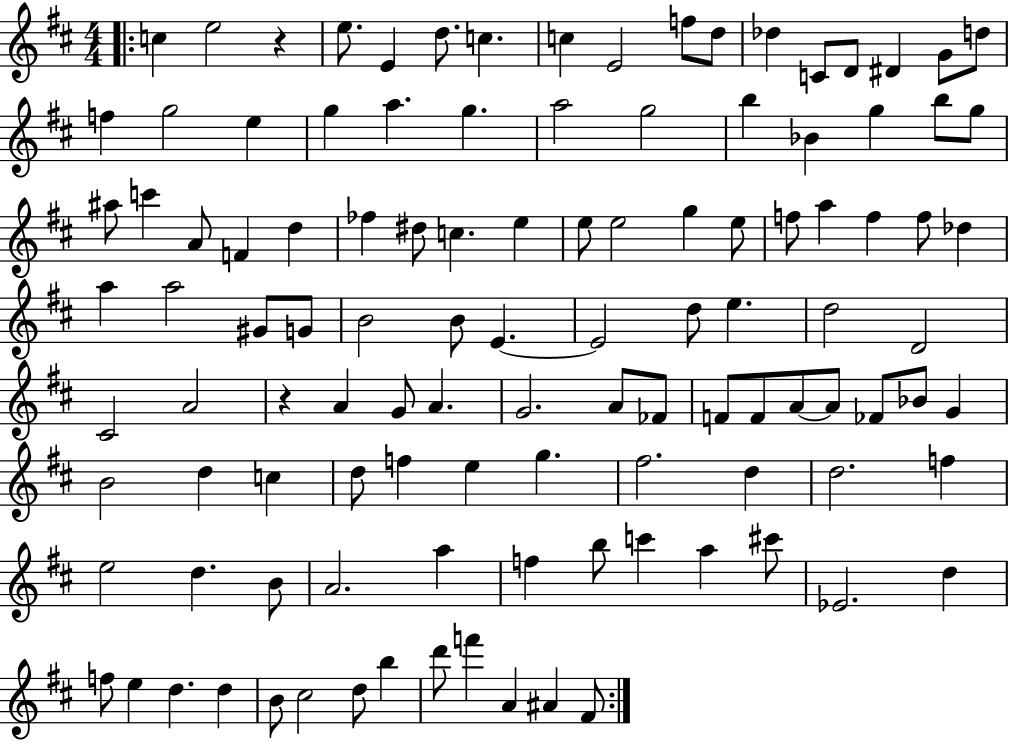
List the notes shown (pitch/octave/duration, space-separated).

C5/q E5/h R/q E5/e. E4/q D5/e. C5/q. C5/q E4/h F5/e D5/e Db5/q C4/e D4/e D#4/q G4/e D5/e F5/q G5/h E5/q G5/q A5/q. G5/q. A5/h G5/h B5/q Bb4/q G5/q B5/e G5/e A#5/e C6/q A4/e F4/q D5/q Fb5/q D#5/e C5/q. E5/q E5/e E5/h G5/q E5/e F5/e A5/q F5/q F5/e Db5/q A5/q A5/h G#4/e G4/e B4/h B4/e E4/q. E4/h D5/e E5/q. D5/h D4/h C#4/h A4/h R/q A4/q G4/e A4/q. G4/h. A4/e Fb4/e F4/e F4/e A4/e A4/e Fb4/e Bb4/e G4/q B4/h D5/q C5/q D5/e F5/q E5/q G5/q. F#5/h. D5/q D5/h. F5/q E5/h D5/q. B4/e A4/h. A5/q F5/q B5/e C6/q A5/q C#6/e Eb4/h. D5/q F5/e E5/q D5/q. D5/q B4/e C#5/h D5/e B5/q D6/e F6/q A4/q A#4/q F#4/e